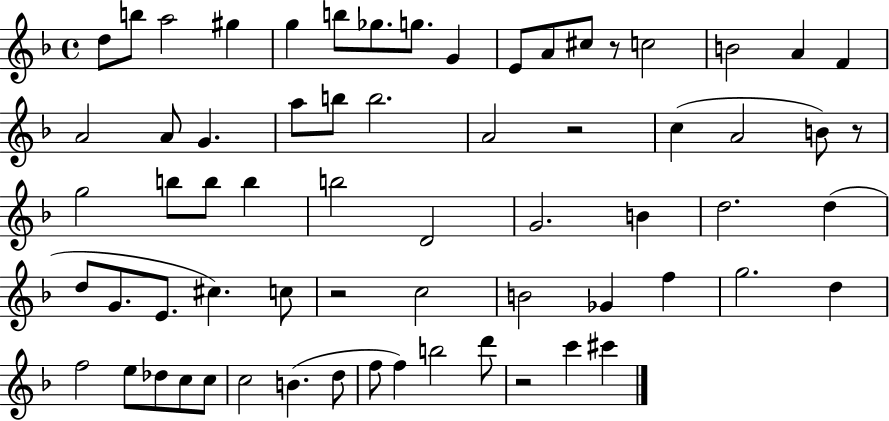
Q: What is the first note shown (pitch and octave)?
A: D5